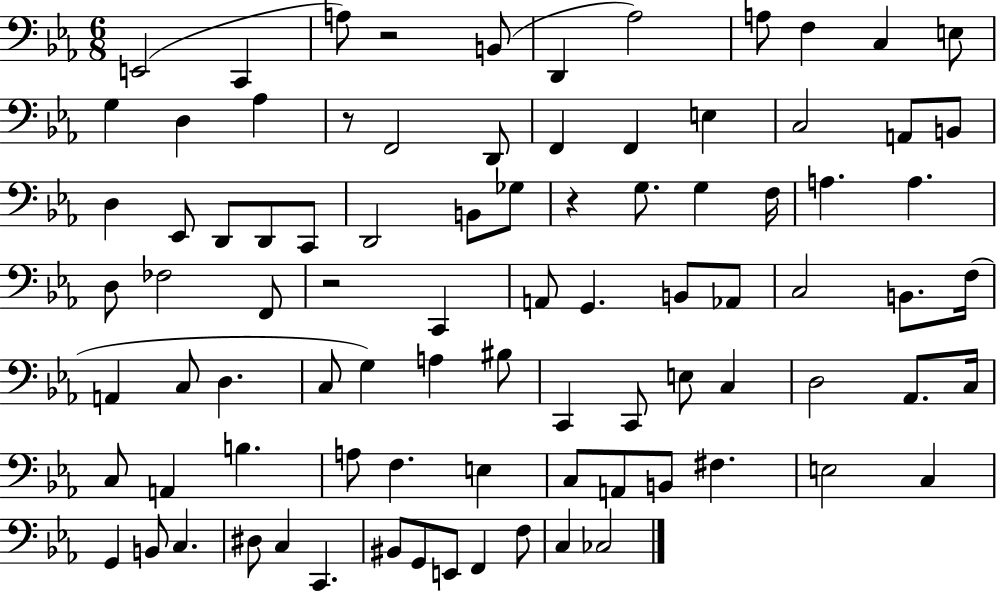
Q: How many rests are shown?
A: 4